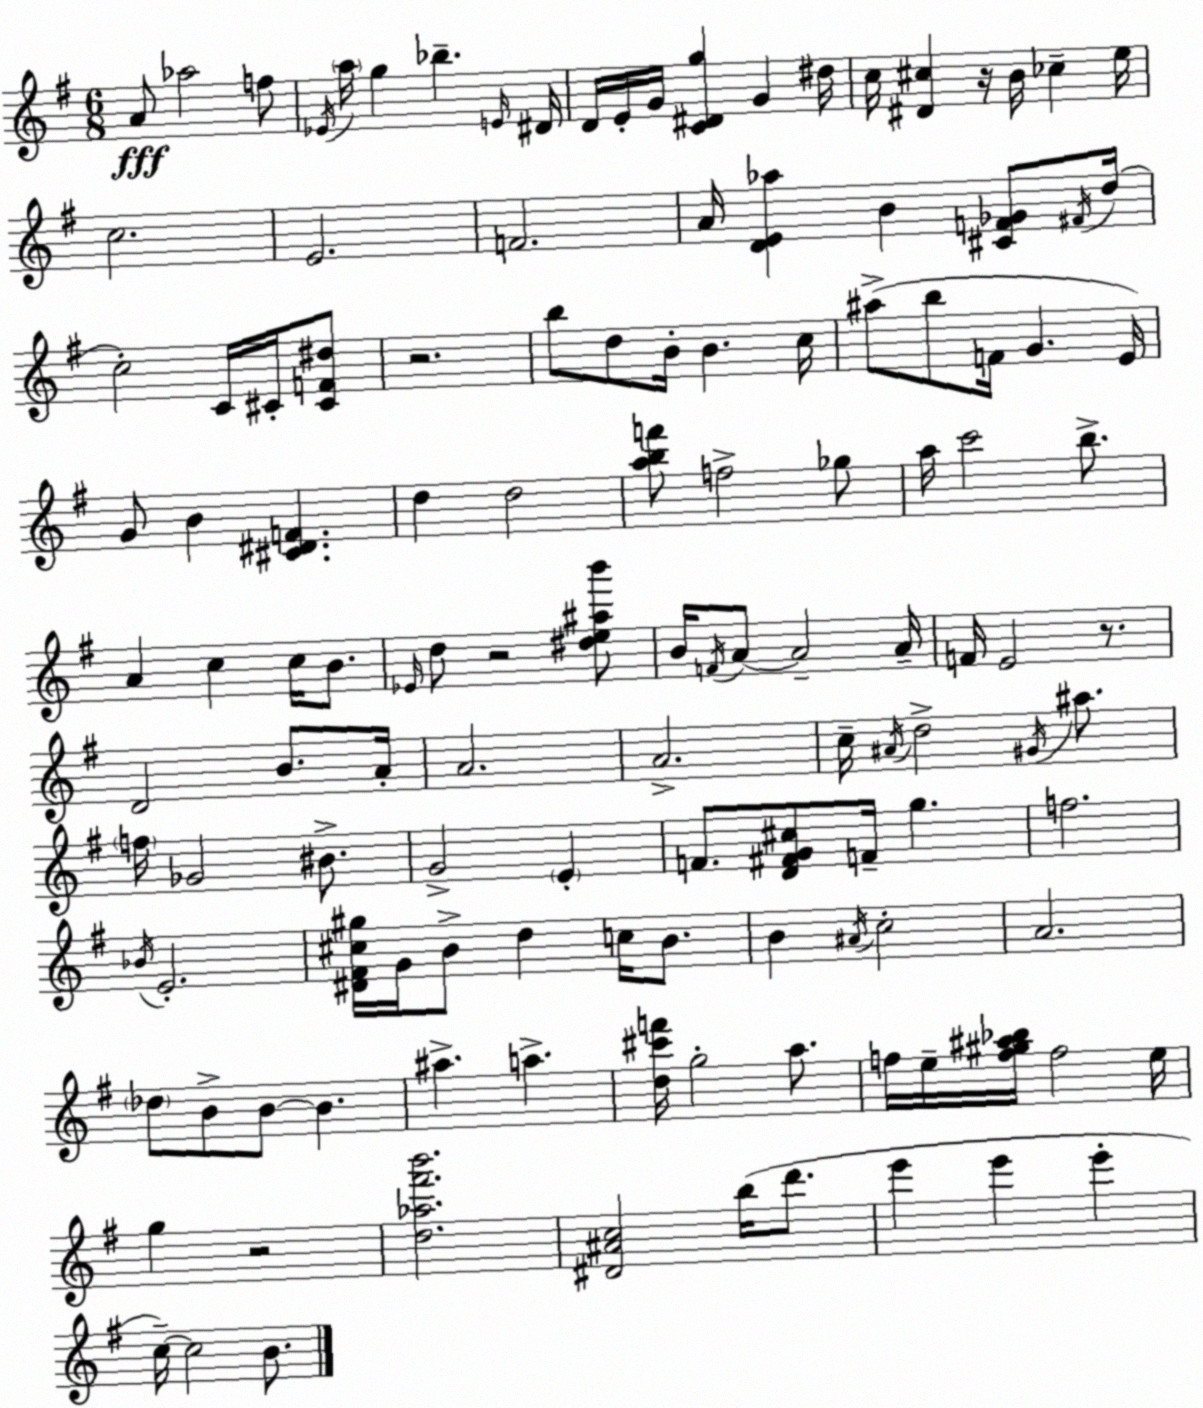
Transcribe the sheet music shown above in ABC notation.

X:1
T:
M:6/8
L:1/8
K:Em
!fff!A _a4 =f | {/_E/2} a/2 g2 !tenuto!_b3 {=E/2} ^D/2 | D/2 .E/2 G/2 [C^Dg]2 G2 ^d/2 | c/2 [^D^c]2 z/2 B/2 !tenuto!_c2 e/2 |
c6 | E6 | =F6 | A/2 [DE_a]2 B2 [^C=F_G] {/^F/2} (d/2 |
.c4) C/2 .^C/2 [^C=F^d] | z6 | b d .B/2 B3 c/2 | (!accent!^a b =F/2 G3 E/2) |
G B2 [^C^D=F]3 | d2 d4 | [ab=f'] !accent!=f4 _g | a/2 c'4 !accent!b3/2 |
A2 c2 c/2 B3/2 | {_E/2} d z4 [^d=e^ab'] | B/2 {/=F/2} A- !tenuto!A4 !tenuto!A/2 | =F/2 E4 z3/2 |
D4 B3/2 .A/2 | A6 | !accent!A6 | !tenuto!c/2 {/^A/2} !accent!d4 {/^G/2} ^a3/2 |
=f/2 _G4 !accent!^B3/2 | !accent!G4 .E2 | =F3/2 [D^FG^c] !tenuto!=F/2 g3 | =f6 |
{/_B/2} .E6 | [^DF^c^g]/2 =G/2 !accent!B =d2 =c/2 B3/2 | B2 {/^A/2} .c4 | A6 |
_d !accent!B B- B3 | !accent!^a3 !accent!=a3 | [d^c'=f']/2 .g4 a3/2 | =f/2 !tenuto!e/2 [=f^g^a_b]/2 =f4 e/2 |
g2 z4 | [d_af'b']6 | [^D^Ac]4 (b/2 =d'3/2 | e'2 e'2 .e'2 |
!tenuto!c/2-) c4 B3/2 |]